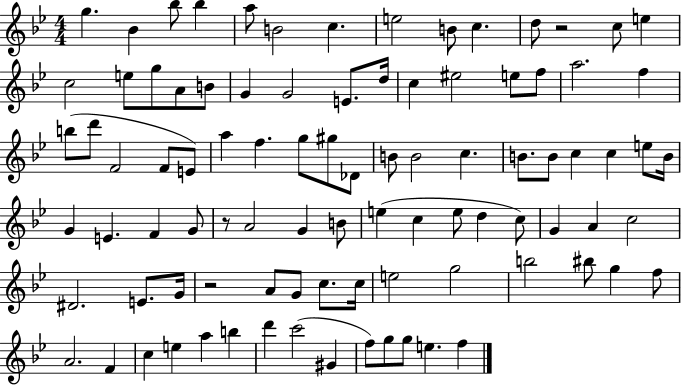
G5/q. Bb4/q Bb5/e Bb5/q A5/e B4/h C5/q. E5/h B4/e C5/q. D5/e R/h C5/e E5/q C5/h E5/e G5/e A4/e B4/e G4/q G4/h E4/e. D5/s C5/q E#5/h E5/e F5/e A5/h. F5/q B5/e D6/e F4/h F4/e E4/e A5/q F5/q. G5/e G#5/e Db4/e B4/e B4/h C5/q. B4/e. B4/e C5/q C5/q E5/e B4/s G4/q E4/q. F4/q G4/e R/e A4/h G4/q B4/e E5/q C5/q E5/e D5/q C5/e G4/q A4/q C5/h D#4/h. E4/e. G4/s R/h A4/e G4/e C5/e. C5/s E5/h G5/h B5/h B#5/e G5/q F5/e A4/h. F4/q C5/q E5/q A5/q B5/q D6/q C6/h G#4/q F5/e G5/e G5/e E5/q. F5/q